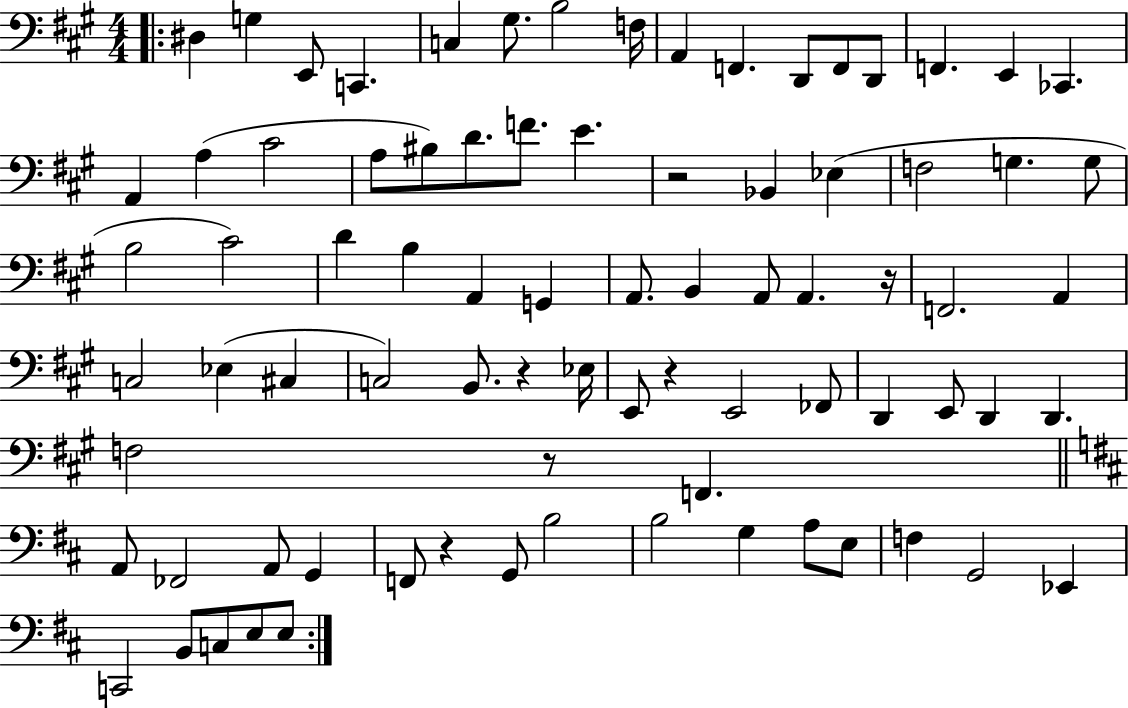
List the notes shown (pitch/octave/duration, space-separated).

D#3/q G3/q E2/e C2/q. C3/q G#3/e. B3/h F3/s A2/q F2/q. D2/e F2/e D2/e F2/q. E2/q Cb2/q. A2/q A3/q C#4/h A3/e B#3/e D4/e. F4/e. E4/q. R/h Bb2/q Eb3/q F3/h G3/q. G3/e B3/h C#4/h D4/q B3/q A2/q G2/q A2/e. B2/q A2/e A2/q. R/s F2/h. A2/q C3/h Eb3/q C#3/q C3/h B2/e. R/q Eb3/s E2/e R/q E2/h Fb2/e D2/q E2/e D2/q D2/q. F3/h R/e F2/q. A2/e Fb2/h A2/e G2/q F2/e R/q G2/e B3/h B3/h G3/q A3/e E3/e F3/q G2/h Eb2/q C2/h B2/e C3/e E3/e E3/e